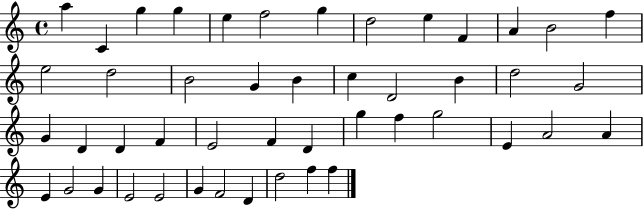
A5/q C4/q G5/q G5/q E5/q F5/h G5/q D5/h E5/q F4/q A4/q B4/h F5/q E5/h D5/h B4/h G4/q B4/q C5/q D4/h B4/q D5/h G4/h G4/q D4/q D4/q F4/q E4/h F4/q D4/q G5/q F5/q G5/h E4/q A4/h A4/q E4/q G4/h G4/q E4/h E4/h G4/q F4/h D4/q D5/h F5/q F5/q